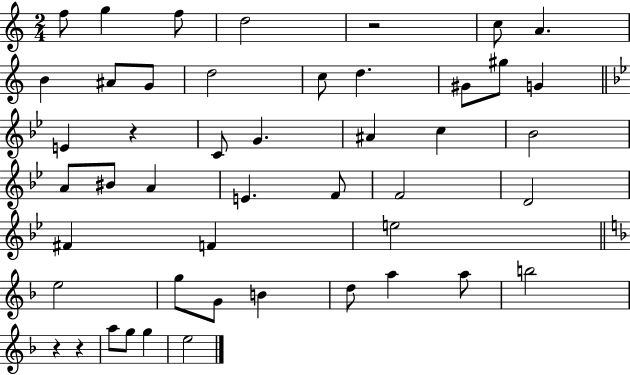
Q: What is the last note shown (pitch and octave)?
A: E5